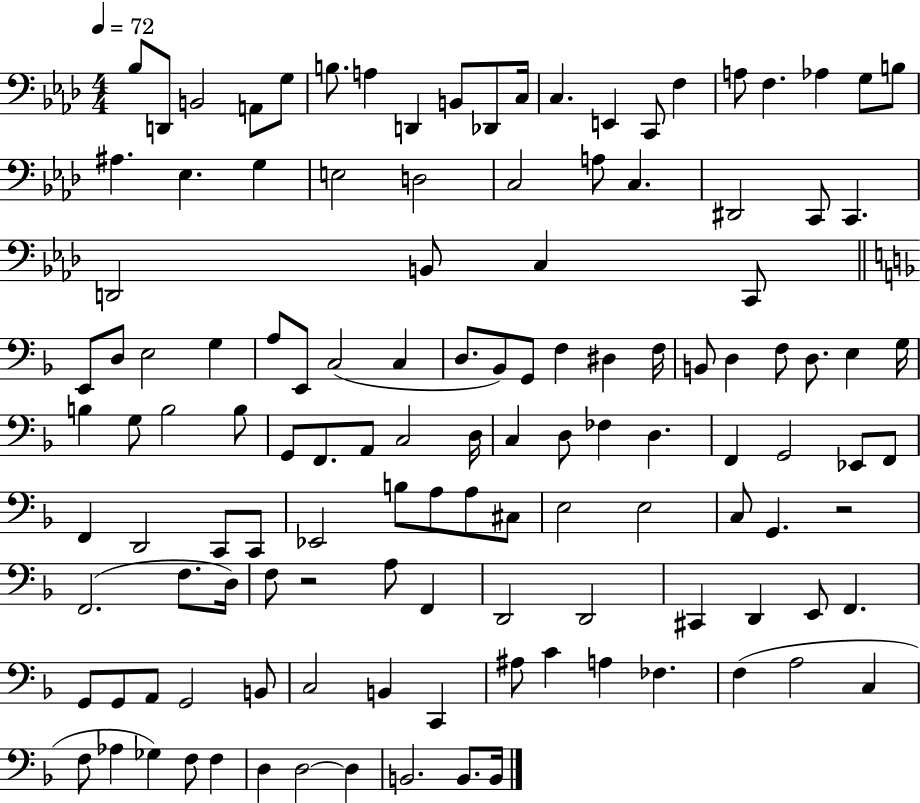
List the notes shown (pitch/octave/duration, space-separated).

Bb3/e D2/e B2/h A2/e G3/e B3/e. A3/q D2/q B2/e Db2/e C3/s C3/q. E2/q C2/e F3/q A3/e F3/q. Ab3/q G3/e B3/e A#3/q. Eb3/q. G3/q E3/h D3/h C3/h A3/e C3/q. D#2/h C2/e C2/q. D2/h B2/e C3/q C2/e E2/e D3/e E3/h G3/q A3/e E2/e C3/h C3/q D3/e. Bb2/e G2/e F3/q D#3/q F3/s B2/e D3/q F3/e D3/e. E3/q G3/s B3/q G3/e B3/h B3/e G2/e F2/e. A2/e C3/h D3/s C3/q D3/e Fb3/q D3/q. F2/q G2/h Eb2/e F2/e F2/q D2/h C2/e C2/e Eb2/h B3/e A3/e A3/e C#3/e E3/h E3/h C3/e G2/q. R/h F2/h. F3/e. D3/s F3/e R/h A3/e F2/q D2/h D2/h C#2/q D2/q E2/e F2/q. G2/e G2/e A2/e G2/h B2/e C3/h B2/q C2/q A#3/e C4/q A3/q Fb3/q. F3/q A3/h C3/q F3/e Ab3/q Gb3/q F3/e F3/q D3/q D3/h D3/q B2/h. B2/e. B2/s